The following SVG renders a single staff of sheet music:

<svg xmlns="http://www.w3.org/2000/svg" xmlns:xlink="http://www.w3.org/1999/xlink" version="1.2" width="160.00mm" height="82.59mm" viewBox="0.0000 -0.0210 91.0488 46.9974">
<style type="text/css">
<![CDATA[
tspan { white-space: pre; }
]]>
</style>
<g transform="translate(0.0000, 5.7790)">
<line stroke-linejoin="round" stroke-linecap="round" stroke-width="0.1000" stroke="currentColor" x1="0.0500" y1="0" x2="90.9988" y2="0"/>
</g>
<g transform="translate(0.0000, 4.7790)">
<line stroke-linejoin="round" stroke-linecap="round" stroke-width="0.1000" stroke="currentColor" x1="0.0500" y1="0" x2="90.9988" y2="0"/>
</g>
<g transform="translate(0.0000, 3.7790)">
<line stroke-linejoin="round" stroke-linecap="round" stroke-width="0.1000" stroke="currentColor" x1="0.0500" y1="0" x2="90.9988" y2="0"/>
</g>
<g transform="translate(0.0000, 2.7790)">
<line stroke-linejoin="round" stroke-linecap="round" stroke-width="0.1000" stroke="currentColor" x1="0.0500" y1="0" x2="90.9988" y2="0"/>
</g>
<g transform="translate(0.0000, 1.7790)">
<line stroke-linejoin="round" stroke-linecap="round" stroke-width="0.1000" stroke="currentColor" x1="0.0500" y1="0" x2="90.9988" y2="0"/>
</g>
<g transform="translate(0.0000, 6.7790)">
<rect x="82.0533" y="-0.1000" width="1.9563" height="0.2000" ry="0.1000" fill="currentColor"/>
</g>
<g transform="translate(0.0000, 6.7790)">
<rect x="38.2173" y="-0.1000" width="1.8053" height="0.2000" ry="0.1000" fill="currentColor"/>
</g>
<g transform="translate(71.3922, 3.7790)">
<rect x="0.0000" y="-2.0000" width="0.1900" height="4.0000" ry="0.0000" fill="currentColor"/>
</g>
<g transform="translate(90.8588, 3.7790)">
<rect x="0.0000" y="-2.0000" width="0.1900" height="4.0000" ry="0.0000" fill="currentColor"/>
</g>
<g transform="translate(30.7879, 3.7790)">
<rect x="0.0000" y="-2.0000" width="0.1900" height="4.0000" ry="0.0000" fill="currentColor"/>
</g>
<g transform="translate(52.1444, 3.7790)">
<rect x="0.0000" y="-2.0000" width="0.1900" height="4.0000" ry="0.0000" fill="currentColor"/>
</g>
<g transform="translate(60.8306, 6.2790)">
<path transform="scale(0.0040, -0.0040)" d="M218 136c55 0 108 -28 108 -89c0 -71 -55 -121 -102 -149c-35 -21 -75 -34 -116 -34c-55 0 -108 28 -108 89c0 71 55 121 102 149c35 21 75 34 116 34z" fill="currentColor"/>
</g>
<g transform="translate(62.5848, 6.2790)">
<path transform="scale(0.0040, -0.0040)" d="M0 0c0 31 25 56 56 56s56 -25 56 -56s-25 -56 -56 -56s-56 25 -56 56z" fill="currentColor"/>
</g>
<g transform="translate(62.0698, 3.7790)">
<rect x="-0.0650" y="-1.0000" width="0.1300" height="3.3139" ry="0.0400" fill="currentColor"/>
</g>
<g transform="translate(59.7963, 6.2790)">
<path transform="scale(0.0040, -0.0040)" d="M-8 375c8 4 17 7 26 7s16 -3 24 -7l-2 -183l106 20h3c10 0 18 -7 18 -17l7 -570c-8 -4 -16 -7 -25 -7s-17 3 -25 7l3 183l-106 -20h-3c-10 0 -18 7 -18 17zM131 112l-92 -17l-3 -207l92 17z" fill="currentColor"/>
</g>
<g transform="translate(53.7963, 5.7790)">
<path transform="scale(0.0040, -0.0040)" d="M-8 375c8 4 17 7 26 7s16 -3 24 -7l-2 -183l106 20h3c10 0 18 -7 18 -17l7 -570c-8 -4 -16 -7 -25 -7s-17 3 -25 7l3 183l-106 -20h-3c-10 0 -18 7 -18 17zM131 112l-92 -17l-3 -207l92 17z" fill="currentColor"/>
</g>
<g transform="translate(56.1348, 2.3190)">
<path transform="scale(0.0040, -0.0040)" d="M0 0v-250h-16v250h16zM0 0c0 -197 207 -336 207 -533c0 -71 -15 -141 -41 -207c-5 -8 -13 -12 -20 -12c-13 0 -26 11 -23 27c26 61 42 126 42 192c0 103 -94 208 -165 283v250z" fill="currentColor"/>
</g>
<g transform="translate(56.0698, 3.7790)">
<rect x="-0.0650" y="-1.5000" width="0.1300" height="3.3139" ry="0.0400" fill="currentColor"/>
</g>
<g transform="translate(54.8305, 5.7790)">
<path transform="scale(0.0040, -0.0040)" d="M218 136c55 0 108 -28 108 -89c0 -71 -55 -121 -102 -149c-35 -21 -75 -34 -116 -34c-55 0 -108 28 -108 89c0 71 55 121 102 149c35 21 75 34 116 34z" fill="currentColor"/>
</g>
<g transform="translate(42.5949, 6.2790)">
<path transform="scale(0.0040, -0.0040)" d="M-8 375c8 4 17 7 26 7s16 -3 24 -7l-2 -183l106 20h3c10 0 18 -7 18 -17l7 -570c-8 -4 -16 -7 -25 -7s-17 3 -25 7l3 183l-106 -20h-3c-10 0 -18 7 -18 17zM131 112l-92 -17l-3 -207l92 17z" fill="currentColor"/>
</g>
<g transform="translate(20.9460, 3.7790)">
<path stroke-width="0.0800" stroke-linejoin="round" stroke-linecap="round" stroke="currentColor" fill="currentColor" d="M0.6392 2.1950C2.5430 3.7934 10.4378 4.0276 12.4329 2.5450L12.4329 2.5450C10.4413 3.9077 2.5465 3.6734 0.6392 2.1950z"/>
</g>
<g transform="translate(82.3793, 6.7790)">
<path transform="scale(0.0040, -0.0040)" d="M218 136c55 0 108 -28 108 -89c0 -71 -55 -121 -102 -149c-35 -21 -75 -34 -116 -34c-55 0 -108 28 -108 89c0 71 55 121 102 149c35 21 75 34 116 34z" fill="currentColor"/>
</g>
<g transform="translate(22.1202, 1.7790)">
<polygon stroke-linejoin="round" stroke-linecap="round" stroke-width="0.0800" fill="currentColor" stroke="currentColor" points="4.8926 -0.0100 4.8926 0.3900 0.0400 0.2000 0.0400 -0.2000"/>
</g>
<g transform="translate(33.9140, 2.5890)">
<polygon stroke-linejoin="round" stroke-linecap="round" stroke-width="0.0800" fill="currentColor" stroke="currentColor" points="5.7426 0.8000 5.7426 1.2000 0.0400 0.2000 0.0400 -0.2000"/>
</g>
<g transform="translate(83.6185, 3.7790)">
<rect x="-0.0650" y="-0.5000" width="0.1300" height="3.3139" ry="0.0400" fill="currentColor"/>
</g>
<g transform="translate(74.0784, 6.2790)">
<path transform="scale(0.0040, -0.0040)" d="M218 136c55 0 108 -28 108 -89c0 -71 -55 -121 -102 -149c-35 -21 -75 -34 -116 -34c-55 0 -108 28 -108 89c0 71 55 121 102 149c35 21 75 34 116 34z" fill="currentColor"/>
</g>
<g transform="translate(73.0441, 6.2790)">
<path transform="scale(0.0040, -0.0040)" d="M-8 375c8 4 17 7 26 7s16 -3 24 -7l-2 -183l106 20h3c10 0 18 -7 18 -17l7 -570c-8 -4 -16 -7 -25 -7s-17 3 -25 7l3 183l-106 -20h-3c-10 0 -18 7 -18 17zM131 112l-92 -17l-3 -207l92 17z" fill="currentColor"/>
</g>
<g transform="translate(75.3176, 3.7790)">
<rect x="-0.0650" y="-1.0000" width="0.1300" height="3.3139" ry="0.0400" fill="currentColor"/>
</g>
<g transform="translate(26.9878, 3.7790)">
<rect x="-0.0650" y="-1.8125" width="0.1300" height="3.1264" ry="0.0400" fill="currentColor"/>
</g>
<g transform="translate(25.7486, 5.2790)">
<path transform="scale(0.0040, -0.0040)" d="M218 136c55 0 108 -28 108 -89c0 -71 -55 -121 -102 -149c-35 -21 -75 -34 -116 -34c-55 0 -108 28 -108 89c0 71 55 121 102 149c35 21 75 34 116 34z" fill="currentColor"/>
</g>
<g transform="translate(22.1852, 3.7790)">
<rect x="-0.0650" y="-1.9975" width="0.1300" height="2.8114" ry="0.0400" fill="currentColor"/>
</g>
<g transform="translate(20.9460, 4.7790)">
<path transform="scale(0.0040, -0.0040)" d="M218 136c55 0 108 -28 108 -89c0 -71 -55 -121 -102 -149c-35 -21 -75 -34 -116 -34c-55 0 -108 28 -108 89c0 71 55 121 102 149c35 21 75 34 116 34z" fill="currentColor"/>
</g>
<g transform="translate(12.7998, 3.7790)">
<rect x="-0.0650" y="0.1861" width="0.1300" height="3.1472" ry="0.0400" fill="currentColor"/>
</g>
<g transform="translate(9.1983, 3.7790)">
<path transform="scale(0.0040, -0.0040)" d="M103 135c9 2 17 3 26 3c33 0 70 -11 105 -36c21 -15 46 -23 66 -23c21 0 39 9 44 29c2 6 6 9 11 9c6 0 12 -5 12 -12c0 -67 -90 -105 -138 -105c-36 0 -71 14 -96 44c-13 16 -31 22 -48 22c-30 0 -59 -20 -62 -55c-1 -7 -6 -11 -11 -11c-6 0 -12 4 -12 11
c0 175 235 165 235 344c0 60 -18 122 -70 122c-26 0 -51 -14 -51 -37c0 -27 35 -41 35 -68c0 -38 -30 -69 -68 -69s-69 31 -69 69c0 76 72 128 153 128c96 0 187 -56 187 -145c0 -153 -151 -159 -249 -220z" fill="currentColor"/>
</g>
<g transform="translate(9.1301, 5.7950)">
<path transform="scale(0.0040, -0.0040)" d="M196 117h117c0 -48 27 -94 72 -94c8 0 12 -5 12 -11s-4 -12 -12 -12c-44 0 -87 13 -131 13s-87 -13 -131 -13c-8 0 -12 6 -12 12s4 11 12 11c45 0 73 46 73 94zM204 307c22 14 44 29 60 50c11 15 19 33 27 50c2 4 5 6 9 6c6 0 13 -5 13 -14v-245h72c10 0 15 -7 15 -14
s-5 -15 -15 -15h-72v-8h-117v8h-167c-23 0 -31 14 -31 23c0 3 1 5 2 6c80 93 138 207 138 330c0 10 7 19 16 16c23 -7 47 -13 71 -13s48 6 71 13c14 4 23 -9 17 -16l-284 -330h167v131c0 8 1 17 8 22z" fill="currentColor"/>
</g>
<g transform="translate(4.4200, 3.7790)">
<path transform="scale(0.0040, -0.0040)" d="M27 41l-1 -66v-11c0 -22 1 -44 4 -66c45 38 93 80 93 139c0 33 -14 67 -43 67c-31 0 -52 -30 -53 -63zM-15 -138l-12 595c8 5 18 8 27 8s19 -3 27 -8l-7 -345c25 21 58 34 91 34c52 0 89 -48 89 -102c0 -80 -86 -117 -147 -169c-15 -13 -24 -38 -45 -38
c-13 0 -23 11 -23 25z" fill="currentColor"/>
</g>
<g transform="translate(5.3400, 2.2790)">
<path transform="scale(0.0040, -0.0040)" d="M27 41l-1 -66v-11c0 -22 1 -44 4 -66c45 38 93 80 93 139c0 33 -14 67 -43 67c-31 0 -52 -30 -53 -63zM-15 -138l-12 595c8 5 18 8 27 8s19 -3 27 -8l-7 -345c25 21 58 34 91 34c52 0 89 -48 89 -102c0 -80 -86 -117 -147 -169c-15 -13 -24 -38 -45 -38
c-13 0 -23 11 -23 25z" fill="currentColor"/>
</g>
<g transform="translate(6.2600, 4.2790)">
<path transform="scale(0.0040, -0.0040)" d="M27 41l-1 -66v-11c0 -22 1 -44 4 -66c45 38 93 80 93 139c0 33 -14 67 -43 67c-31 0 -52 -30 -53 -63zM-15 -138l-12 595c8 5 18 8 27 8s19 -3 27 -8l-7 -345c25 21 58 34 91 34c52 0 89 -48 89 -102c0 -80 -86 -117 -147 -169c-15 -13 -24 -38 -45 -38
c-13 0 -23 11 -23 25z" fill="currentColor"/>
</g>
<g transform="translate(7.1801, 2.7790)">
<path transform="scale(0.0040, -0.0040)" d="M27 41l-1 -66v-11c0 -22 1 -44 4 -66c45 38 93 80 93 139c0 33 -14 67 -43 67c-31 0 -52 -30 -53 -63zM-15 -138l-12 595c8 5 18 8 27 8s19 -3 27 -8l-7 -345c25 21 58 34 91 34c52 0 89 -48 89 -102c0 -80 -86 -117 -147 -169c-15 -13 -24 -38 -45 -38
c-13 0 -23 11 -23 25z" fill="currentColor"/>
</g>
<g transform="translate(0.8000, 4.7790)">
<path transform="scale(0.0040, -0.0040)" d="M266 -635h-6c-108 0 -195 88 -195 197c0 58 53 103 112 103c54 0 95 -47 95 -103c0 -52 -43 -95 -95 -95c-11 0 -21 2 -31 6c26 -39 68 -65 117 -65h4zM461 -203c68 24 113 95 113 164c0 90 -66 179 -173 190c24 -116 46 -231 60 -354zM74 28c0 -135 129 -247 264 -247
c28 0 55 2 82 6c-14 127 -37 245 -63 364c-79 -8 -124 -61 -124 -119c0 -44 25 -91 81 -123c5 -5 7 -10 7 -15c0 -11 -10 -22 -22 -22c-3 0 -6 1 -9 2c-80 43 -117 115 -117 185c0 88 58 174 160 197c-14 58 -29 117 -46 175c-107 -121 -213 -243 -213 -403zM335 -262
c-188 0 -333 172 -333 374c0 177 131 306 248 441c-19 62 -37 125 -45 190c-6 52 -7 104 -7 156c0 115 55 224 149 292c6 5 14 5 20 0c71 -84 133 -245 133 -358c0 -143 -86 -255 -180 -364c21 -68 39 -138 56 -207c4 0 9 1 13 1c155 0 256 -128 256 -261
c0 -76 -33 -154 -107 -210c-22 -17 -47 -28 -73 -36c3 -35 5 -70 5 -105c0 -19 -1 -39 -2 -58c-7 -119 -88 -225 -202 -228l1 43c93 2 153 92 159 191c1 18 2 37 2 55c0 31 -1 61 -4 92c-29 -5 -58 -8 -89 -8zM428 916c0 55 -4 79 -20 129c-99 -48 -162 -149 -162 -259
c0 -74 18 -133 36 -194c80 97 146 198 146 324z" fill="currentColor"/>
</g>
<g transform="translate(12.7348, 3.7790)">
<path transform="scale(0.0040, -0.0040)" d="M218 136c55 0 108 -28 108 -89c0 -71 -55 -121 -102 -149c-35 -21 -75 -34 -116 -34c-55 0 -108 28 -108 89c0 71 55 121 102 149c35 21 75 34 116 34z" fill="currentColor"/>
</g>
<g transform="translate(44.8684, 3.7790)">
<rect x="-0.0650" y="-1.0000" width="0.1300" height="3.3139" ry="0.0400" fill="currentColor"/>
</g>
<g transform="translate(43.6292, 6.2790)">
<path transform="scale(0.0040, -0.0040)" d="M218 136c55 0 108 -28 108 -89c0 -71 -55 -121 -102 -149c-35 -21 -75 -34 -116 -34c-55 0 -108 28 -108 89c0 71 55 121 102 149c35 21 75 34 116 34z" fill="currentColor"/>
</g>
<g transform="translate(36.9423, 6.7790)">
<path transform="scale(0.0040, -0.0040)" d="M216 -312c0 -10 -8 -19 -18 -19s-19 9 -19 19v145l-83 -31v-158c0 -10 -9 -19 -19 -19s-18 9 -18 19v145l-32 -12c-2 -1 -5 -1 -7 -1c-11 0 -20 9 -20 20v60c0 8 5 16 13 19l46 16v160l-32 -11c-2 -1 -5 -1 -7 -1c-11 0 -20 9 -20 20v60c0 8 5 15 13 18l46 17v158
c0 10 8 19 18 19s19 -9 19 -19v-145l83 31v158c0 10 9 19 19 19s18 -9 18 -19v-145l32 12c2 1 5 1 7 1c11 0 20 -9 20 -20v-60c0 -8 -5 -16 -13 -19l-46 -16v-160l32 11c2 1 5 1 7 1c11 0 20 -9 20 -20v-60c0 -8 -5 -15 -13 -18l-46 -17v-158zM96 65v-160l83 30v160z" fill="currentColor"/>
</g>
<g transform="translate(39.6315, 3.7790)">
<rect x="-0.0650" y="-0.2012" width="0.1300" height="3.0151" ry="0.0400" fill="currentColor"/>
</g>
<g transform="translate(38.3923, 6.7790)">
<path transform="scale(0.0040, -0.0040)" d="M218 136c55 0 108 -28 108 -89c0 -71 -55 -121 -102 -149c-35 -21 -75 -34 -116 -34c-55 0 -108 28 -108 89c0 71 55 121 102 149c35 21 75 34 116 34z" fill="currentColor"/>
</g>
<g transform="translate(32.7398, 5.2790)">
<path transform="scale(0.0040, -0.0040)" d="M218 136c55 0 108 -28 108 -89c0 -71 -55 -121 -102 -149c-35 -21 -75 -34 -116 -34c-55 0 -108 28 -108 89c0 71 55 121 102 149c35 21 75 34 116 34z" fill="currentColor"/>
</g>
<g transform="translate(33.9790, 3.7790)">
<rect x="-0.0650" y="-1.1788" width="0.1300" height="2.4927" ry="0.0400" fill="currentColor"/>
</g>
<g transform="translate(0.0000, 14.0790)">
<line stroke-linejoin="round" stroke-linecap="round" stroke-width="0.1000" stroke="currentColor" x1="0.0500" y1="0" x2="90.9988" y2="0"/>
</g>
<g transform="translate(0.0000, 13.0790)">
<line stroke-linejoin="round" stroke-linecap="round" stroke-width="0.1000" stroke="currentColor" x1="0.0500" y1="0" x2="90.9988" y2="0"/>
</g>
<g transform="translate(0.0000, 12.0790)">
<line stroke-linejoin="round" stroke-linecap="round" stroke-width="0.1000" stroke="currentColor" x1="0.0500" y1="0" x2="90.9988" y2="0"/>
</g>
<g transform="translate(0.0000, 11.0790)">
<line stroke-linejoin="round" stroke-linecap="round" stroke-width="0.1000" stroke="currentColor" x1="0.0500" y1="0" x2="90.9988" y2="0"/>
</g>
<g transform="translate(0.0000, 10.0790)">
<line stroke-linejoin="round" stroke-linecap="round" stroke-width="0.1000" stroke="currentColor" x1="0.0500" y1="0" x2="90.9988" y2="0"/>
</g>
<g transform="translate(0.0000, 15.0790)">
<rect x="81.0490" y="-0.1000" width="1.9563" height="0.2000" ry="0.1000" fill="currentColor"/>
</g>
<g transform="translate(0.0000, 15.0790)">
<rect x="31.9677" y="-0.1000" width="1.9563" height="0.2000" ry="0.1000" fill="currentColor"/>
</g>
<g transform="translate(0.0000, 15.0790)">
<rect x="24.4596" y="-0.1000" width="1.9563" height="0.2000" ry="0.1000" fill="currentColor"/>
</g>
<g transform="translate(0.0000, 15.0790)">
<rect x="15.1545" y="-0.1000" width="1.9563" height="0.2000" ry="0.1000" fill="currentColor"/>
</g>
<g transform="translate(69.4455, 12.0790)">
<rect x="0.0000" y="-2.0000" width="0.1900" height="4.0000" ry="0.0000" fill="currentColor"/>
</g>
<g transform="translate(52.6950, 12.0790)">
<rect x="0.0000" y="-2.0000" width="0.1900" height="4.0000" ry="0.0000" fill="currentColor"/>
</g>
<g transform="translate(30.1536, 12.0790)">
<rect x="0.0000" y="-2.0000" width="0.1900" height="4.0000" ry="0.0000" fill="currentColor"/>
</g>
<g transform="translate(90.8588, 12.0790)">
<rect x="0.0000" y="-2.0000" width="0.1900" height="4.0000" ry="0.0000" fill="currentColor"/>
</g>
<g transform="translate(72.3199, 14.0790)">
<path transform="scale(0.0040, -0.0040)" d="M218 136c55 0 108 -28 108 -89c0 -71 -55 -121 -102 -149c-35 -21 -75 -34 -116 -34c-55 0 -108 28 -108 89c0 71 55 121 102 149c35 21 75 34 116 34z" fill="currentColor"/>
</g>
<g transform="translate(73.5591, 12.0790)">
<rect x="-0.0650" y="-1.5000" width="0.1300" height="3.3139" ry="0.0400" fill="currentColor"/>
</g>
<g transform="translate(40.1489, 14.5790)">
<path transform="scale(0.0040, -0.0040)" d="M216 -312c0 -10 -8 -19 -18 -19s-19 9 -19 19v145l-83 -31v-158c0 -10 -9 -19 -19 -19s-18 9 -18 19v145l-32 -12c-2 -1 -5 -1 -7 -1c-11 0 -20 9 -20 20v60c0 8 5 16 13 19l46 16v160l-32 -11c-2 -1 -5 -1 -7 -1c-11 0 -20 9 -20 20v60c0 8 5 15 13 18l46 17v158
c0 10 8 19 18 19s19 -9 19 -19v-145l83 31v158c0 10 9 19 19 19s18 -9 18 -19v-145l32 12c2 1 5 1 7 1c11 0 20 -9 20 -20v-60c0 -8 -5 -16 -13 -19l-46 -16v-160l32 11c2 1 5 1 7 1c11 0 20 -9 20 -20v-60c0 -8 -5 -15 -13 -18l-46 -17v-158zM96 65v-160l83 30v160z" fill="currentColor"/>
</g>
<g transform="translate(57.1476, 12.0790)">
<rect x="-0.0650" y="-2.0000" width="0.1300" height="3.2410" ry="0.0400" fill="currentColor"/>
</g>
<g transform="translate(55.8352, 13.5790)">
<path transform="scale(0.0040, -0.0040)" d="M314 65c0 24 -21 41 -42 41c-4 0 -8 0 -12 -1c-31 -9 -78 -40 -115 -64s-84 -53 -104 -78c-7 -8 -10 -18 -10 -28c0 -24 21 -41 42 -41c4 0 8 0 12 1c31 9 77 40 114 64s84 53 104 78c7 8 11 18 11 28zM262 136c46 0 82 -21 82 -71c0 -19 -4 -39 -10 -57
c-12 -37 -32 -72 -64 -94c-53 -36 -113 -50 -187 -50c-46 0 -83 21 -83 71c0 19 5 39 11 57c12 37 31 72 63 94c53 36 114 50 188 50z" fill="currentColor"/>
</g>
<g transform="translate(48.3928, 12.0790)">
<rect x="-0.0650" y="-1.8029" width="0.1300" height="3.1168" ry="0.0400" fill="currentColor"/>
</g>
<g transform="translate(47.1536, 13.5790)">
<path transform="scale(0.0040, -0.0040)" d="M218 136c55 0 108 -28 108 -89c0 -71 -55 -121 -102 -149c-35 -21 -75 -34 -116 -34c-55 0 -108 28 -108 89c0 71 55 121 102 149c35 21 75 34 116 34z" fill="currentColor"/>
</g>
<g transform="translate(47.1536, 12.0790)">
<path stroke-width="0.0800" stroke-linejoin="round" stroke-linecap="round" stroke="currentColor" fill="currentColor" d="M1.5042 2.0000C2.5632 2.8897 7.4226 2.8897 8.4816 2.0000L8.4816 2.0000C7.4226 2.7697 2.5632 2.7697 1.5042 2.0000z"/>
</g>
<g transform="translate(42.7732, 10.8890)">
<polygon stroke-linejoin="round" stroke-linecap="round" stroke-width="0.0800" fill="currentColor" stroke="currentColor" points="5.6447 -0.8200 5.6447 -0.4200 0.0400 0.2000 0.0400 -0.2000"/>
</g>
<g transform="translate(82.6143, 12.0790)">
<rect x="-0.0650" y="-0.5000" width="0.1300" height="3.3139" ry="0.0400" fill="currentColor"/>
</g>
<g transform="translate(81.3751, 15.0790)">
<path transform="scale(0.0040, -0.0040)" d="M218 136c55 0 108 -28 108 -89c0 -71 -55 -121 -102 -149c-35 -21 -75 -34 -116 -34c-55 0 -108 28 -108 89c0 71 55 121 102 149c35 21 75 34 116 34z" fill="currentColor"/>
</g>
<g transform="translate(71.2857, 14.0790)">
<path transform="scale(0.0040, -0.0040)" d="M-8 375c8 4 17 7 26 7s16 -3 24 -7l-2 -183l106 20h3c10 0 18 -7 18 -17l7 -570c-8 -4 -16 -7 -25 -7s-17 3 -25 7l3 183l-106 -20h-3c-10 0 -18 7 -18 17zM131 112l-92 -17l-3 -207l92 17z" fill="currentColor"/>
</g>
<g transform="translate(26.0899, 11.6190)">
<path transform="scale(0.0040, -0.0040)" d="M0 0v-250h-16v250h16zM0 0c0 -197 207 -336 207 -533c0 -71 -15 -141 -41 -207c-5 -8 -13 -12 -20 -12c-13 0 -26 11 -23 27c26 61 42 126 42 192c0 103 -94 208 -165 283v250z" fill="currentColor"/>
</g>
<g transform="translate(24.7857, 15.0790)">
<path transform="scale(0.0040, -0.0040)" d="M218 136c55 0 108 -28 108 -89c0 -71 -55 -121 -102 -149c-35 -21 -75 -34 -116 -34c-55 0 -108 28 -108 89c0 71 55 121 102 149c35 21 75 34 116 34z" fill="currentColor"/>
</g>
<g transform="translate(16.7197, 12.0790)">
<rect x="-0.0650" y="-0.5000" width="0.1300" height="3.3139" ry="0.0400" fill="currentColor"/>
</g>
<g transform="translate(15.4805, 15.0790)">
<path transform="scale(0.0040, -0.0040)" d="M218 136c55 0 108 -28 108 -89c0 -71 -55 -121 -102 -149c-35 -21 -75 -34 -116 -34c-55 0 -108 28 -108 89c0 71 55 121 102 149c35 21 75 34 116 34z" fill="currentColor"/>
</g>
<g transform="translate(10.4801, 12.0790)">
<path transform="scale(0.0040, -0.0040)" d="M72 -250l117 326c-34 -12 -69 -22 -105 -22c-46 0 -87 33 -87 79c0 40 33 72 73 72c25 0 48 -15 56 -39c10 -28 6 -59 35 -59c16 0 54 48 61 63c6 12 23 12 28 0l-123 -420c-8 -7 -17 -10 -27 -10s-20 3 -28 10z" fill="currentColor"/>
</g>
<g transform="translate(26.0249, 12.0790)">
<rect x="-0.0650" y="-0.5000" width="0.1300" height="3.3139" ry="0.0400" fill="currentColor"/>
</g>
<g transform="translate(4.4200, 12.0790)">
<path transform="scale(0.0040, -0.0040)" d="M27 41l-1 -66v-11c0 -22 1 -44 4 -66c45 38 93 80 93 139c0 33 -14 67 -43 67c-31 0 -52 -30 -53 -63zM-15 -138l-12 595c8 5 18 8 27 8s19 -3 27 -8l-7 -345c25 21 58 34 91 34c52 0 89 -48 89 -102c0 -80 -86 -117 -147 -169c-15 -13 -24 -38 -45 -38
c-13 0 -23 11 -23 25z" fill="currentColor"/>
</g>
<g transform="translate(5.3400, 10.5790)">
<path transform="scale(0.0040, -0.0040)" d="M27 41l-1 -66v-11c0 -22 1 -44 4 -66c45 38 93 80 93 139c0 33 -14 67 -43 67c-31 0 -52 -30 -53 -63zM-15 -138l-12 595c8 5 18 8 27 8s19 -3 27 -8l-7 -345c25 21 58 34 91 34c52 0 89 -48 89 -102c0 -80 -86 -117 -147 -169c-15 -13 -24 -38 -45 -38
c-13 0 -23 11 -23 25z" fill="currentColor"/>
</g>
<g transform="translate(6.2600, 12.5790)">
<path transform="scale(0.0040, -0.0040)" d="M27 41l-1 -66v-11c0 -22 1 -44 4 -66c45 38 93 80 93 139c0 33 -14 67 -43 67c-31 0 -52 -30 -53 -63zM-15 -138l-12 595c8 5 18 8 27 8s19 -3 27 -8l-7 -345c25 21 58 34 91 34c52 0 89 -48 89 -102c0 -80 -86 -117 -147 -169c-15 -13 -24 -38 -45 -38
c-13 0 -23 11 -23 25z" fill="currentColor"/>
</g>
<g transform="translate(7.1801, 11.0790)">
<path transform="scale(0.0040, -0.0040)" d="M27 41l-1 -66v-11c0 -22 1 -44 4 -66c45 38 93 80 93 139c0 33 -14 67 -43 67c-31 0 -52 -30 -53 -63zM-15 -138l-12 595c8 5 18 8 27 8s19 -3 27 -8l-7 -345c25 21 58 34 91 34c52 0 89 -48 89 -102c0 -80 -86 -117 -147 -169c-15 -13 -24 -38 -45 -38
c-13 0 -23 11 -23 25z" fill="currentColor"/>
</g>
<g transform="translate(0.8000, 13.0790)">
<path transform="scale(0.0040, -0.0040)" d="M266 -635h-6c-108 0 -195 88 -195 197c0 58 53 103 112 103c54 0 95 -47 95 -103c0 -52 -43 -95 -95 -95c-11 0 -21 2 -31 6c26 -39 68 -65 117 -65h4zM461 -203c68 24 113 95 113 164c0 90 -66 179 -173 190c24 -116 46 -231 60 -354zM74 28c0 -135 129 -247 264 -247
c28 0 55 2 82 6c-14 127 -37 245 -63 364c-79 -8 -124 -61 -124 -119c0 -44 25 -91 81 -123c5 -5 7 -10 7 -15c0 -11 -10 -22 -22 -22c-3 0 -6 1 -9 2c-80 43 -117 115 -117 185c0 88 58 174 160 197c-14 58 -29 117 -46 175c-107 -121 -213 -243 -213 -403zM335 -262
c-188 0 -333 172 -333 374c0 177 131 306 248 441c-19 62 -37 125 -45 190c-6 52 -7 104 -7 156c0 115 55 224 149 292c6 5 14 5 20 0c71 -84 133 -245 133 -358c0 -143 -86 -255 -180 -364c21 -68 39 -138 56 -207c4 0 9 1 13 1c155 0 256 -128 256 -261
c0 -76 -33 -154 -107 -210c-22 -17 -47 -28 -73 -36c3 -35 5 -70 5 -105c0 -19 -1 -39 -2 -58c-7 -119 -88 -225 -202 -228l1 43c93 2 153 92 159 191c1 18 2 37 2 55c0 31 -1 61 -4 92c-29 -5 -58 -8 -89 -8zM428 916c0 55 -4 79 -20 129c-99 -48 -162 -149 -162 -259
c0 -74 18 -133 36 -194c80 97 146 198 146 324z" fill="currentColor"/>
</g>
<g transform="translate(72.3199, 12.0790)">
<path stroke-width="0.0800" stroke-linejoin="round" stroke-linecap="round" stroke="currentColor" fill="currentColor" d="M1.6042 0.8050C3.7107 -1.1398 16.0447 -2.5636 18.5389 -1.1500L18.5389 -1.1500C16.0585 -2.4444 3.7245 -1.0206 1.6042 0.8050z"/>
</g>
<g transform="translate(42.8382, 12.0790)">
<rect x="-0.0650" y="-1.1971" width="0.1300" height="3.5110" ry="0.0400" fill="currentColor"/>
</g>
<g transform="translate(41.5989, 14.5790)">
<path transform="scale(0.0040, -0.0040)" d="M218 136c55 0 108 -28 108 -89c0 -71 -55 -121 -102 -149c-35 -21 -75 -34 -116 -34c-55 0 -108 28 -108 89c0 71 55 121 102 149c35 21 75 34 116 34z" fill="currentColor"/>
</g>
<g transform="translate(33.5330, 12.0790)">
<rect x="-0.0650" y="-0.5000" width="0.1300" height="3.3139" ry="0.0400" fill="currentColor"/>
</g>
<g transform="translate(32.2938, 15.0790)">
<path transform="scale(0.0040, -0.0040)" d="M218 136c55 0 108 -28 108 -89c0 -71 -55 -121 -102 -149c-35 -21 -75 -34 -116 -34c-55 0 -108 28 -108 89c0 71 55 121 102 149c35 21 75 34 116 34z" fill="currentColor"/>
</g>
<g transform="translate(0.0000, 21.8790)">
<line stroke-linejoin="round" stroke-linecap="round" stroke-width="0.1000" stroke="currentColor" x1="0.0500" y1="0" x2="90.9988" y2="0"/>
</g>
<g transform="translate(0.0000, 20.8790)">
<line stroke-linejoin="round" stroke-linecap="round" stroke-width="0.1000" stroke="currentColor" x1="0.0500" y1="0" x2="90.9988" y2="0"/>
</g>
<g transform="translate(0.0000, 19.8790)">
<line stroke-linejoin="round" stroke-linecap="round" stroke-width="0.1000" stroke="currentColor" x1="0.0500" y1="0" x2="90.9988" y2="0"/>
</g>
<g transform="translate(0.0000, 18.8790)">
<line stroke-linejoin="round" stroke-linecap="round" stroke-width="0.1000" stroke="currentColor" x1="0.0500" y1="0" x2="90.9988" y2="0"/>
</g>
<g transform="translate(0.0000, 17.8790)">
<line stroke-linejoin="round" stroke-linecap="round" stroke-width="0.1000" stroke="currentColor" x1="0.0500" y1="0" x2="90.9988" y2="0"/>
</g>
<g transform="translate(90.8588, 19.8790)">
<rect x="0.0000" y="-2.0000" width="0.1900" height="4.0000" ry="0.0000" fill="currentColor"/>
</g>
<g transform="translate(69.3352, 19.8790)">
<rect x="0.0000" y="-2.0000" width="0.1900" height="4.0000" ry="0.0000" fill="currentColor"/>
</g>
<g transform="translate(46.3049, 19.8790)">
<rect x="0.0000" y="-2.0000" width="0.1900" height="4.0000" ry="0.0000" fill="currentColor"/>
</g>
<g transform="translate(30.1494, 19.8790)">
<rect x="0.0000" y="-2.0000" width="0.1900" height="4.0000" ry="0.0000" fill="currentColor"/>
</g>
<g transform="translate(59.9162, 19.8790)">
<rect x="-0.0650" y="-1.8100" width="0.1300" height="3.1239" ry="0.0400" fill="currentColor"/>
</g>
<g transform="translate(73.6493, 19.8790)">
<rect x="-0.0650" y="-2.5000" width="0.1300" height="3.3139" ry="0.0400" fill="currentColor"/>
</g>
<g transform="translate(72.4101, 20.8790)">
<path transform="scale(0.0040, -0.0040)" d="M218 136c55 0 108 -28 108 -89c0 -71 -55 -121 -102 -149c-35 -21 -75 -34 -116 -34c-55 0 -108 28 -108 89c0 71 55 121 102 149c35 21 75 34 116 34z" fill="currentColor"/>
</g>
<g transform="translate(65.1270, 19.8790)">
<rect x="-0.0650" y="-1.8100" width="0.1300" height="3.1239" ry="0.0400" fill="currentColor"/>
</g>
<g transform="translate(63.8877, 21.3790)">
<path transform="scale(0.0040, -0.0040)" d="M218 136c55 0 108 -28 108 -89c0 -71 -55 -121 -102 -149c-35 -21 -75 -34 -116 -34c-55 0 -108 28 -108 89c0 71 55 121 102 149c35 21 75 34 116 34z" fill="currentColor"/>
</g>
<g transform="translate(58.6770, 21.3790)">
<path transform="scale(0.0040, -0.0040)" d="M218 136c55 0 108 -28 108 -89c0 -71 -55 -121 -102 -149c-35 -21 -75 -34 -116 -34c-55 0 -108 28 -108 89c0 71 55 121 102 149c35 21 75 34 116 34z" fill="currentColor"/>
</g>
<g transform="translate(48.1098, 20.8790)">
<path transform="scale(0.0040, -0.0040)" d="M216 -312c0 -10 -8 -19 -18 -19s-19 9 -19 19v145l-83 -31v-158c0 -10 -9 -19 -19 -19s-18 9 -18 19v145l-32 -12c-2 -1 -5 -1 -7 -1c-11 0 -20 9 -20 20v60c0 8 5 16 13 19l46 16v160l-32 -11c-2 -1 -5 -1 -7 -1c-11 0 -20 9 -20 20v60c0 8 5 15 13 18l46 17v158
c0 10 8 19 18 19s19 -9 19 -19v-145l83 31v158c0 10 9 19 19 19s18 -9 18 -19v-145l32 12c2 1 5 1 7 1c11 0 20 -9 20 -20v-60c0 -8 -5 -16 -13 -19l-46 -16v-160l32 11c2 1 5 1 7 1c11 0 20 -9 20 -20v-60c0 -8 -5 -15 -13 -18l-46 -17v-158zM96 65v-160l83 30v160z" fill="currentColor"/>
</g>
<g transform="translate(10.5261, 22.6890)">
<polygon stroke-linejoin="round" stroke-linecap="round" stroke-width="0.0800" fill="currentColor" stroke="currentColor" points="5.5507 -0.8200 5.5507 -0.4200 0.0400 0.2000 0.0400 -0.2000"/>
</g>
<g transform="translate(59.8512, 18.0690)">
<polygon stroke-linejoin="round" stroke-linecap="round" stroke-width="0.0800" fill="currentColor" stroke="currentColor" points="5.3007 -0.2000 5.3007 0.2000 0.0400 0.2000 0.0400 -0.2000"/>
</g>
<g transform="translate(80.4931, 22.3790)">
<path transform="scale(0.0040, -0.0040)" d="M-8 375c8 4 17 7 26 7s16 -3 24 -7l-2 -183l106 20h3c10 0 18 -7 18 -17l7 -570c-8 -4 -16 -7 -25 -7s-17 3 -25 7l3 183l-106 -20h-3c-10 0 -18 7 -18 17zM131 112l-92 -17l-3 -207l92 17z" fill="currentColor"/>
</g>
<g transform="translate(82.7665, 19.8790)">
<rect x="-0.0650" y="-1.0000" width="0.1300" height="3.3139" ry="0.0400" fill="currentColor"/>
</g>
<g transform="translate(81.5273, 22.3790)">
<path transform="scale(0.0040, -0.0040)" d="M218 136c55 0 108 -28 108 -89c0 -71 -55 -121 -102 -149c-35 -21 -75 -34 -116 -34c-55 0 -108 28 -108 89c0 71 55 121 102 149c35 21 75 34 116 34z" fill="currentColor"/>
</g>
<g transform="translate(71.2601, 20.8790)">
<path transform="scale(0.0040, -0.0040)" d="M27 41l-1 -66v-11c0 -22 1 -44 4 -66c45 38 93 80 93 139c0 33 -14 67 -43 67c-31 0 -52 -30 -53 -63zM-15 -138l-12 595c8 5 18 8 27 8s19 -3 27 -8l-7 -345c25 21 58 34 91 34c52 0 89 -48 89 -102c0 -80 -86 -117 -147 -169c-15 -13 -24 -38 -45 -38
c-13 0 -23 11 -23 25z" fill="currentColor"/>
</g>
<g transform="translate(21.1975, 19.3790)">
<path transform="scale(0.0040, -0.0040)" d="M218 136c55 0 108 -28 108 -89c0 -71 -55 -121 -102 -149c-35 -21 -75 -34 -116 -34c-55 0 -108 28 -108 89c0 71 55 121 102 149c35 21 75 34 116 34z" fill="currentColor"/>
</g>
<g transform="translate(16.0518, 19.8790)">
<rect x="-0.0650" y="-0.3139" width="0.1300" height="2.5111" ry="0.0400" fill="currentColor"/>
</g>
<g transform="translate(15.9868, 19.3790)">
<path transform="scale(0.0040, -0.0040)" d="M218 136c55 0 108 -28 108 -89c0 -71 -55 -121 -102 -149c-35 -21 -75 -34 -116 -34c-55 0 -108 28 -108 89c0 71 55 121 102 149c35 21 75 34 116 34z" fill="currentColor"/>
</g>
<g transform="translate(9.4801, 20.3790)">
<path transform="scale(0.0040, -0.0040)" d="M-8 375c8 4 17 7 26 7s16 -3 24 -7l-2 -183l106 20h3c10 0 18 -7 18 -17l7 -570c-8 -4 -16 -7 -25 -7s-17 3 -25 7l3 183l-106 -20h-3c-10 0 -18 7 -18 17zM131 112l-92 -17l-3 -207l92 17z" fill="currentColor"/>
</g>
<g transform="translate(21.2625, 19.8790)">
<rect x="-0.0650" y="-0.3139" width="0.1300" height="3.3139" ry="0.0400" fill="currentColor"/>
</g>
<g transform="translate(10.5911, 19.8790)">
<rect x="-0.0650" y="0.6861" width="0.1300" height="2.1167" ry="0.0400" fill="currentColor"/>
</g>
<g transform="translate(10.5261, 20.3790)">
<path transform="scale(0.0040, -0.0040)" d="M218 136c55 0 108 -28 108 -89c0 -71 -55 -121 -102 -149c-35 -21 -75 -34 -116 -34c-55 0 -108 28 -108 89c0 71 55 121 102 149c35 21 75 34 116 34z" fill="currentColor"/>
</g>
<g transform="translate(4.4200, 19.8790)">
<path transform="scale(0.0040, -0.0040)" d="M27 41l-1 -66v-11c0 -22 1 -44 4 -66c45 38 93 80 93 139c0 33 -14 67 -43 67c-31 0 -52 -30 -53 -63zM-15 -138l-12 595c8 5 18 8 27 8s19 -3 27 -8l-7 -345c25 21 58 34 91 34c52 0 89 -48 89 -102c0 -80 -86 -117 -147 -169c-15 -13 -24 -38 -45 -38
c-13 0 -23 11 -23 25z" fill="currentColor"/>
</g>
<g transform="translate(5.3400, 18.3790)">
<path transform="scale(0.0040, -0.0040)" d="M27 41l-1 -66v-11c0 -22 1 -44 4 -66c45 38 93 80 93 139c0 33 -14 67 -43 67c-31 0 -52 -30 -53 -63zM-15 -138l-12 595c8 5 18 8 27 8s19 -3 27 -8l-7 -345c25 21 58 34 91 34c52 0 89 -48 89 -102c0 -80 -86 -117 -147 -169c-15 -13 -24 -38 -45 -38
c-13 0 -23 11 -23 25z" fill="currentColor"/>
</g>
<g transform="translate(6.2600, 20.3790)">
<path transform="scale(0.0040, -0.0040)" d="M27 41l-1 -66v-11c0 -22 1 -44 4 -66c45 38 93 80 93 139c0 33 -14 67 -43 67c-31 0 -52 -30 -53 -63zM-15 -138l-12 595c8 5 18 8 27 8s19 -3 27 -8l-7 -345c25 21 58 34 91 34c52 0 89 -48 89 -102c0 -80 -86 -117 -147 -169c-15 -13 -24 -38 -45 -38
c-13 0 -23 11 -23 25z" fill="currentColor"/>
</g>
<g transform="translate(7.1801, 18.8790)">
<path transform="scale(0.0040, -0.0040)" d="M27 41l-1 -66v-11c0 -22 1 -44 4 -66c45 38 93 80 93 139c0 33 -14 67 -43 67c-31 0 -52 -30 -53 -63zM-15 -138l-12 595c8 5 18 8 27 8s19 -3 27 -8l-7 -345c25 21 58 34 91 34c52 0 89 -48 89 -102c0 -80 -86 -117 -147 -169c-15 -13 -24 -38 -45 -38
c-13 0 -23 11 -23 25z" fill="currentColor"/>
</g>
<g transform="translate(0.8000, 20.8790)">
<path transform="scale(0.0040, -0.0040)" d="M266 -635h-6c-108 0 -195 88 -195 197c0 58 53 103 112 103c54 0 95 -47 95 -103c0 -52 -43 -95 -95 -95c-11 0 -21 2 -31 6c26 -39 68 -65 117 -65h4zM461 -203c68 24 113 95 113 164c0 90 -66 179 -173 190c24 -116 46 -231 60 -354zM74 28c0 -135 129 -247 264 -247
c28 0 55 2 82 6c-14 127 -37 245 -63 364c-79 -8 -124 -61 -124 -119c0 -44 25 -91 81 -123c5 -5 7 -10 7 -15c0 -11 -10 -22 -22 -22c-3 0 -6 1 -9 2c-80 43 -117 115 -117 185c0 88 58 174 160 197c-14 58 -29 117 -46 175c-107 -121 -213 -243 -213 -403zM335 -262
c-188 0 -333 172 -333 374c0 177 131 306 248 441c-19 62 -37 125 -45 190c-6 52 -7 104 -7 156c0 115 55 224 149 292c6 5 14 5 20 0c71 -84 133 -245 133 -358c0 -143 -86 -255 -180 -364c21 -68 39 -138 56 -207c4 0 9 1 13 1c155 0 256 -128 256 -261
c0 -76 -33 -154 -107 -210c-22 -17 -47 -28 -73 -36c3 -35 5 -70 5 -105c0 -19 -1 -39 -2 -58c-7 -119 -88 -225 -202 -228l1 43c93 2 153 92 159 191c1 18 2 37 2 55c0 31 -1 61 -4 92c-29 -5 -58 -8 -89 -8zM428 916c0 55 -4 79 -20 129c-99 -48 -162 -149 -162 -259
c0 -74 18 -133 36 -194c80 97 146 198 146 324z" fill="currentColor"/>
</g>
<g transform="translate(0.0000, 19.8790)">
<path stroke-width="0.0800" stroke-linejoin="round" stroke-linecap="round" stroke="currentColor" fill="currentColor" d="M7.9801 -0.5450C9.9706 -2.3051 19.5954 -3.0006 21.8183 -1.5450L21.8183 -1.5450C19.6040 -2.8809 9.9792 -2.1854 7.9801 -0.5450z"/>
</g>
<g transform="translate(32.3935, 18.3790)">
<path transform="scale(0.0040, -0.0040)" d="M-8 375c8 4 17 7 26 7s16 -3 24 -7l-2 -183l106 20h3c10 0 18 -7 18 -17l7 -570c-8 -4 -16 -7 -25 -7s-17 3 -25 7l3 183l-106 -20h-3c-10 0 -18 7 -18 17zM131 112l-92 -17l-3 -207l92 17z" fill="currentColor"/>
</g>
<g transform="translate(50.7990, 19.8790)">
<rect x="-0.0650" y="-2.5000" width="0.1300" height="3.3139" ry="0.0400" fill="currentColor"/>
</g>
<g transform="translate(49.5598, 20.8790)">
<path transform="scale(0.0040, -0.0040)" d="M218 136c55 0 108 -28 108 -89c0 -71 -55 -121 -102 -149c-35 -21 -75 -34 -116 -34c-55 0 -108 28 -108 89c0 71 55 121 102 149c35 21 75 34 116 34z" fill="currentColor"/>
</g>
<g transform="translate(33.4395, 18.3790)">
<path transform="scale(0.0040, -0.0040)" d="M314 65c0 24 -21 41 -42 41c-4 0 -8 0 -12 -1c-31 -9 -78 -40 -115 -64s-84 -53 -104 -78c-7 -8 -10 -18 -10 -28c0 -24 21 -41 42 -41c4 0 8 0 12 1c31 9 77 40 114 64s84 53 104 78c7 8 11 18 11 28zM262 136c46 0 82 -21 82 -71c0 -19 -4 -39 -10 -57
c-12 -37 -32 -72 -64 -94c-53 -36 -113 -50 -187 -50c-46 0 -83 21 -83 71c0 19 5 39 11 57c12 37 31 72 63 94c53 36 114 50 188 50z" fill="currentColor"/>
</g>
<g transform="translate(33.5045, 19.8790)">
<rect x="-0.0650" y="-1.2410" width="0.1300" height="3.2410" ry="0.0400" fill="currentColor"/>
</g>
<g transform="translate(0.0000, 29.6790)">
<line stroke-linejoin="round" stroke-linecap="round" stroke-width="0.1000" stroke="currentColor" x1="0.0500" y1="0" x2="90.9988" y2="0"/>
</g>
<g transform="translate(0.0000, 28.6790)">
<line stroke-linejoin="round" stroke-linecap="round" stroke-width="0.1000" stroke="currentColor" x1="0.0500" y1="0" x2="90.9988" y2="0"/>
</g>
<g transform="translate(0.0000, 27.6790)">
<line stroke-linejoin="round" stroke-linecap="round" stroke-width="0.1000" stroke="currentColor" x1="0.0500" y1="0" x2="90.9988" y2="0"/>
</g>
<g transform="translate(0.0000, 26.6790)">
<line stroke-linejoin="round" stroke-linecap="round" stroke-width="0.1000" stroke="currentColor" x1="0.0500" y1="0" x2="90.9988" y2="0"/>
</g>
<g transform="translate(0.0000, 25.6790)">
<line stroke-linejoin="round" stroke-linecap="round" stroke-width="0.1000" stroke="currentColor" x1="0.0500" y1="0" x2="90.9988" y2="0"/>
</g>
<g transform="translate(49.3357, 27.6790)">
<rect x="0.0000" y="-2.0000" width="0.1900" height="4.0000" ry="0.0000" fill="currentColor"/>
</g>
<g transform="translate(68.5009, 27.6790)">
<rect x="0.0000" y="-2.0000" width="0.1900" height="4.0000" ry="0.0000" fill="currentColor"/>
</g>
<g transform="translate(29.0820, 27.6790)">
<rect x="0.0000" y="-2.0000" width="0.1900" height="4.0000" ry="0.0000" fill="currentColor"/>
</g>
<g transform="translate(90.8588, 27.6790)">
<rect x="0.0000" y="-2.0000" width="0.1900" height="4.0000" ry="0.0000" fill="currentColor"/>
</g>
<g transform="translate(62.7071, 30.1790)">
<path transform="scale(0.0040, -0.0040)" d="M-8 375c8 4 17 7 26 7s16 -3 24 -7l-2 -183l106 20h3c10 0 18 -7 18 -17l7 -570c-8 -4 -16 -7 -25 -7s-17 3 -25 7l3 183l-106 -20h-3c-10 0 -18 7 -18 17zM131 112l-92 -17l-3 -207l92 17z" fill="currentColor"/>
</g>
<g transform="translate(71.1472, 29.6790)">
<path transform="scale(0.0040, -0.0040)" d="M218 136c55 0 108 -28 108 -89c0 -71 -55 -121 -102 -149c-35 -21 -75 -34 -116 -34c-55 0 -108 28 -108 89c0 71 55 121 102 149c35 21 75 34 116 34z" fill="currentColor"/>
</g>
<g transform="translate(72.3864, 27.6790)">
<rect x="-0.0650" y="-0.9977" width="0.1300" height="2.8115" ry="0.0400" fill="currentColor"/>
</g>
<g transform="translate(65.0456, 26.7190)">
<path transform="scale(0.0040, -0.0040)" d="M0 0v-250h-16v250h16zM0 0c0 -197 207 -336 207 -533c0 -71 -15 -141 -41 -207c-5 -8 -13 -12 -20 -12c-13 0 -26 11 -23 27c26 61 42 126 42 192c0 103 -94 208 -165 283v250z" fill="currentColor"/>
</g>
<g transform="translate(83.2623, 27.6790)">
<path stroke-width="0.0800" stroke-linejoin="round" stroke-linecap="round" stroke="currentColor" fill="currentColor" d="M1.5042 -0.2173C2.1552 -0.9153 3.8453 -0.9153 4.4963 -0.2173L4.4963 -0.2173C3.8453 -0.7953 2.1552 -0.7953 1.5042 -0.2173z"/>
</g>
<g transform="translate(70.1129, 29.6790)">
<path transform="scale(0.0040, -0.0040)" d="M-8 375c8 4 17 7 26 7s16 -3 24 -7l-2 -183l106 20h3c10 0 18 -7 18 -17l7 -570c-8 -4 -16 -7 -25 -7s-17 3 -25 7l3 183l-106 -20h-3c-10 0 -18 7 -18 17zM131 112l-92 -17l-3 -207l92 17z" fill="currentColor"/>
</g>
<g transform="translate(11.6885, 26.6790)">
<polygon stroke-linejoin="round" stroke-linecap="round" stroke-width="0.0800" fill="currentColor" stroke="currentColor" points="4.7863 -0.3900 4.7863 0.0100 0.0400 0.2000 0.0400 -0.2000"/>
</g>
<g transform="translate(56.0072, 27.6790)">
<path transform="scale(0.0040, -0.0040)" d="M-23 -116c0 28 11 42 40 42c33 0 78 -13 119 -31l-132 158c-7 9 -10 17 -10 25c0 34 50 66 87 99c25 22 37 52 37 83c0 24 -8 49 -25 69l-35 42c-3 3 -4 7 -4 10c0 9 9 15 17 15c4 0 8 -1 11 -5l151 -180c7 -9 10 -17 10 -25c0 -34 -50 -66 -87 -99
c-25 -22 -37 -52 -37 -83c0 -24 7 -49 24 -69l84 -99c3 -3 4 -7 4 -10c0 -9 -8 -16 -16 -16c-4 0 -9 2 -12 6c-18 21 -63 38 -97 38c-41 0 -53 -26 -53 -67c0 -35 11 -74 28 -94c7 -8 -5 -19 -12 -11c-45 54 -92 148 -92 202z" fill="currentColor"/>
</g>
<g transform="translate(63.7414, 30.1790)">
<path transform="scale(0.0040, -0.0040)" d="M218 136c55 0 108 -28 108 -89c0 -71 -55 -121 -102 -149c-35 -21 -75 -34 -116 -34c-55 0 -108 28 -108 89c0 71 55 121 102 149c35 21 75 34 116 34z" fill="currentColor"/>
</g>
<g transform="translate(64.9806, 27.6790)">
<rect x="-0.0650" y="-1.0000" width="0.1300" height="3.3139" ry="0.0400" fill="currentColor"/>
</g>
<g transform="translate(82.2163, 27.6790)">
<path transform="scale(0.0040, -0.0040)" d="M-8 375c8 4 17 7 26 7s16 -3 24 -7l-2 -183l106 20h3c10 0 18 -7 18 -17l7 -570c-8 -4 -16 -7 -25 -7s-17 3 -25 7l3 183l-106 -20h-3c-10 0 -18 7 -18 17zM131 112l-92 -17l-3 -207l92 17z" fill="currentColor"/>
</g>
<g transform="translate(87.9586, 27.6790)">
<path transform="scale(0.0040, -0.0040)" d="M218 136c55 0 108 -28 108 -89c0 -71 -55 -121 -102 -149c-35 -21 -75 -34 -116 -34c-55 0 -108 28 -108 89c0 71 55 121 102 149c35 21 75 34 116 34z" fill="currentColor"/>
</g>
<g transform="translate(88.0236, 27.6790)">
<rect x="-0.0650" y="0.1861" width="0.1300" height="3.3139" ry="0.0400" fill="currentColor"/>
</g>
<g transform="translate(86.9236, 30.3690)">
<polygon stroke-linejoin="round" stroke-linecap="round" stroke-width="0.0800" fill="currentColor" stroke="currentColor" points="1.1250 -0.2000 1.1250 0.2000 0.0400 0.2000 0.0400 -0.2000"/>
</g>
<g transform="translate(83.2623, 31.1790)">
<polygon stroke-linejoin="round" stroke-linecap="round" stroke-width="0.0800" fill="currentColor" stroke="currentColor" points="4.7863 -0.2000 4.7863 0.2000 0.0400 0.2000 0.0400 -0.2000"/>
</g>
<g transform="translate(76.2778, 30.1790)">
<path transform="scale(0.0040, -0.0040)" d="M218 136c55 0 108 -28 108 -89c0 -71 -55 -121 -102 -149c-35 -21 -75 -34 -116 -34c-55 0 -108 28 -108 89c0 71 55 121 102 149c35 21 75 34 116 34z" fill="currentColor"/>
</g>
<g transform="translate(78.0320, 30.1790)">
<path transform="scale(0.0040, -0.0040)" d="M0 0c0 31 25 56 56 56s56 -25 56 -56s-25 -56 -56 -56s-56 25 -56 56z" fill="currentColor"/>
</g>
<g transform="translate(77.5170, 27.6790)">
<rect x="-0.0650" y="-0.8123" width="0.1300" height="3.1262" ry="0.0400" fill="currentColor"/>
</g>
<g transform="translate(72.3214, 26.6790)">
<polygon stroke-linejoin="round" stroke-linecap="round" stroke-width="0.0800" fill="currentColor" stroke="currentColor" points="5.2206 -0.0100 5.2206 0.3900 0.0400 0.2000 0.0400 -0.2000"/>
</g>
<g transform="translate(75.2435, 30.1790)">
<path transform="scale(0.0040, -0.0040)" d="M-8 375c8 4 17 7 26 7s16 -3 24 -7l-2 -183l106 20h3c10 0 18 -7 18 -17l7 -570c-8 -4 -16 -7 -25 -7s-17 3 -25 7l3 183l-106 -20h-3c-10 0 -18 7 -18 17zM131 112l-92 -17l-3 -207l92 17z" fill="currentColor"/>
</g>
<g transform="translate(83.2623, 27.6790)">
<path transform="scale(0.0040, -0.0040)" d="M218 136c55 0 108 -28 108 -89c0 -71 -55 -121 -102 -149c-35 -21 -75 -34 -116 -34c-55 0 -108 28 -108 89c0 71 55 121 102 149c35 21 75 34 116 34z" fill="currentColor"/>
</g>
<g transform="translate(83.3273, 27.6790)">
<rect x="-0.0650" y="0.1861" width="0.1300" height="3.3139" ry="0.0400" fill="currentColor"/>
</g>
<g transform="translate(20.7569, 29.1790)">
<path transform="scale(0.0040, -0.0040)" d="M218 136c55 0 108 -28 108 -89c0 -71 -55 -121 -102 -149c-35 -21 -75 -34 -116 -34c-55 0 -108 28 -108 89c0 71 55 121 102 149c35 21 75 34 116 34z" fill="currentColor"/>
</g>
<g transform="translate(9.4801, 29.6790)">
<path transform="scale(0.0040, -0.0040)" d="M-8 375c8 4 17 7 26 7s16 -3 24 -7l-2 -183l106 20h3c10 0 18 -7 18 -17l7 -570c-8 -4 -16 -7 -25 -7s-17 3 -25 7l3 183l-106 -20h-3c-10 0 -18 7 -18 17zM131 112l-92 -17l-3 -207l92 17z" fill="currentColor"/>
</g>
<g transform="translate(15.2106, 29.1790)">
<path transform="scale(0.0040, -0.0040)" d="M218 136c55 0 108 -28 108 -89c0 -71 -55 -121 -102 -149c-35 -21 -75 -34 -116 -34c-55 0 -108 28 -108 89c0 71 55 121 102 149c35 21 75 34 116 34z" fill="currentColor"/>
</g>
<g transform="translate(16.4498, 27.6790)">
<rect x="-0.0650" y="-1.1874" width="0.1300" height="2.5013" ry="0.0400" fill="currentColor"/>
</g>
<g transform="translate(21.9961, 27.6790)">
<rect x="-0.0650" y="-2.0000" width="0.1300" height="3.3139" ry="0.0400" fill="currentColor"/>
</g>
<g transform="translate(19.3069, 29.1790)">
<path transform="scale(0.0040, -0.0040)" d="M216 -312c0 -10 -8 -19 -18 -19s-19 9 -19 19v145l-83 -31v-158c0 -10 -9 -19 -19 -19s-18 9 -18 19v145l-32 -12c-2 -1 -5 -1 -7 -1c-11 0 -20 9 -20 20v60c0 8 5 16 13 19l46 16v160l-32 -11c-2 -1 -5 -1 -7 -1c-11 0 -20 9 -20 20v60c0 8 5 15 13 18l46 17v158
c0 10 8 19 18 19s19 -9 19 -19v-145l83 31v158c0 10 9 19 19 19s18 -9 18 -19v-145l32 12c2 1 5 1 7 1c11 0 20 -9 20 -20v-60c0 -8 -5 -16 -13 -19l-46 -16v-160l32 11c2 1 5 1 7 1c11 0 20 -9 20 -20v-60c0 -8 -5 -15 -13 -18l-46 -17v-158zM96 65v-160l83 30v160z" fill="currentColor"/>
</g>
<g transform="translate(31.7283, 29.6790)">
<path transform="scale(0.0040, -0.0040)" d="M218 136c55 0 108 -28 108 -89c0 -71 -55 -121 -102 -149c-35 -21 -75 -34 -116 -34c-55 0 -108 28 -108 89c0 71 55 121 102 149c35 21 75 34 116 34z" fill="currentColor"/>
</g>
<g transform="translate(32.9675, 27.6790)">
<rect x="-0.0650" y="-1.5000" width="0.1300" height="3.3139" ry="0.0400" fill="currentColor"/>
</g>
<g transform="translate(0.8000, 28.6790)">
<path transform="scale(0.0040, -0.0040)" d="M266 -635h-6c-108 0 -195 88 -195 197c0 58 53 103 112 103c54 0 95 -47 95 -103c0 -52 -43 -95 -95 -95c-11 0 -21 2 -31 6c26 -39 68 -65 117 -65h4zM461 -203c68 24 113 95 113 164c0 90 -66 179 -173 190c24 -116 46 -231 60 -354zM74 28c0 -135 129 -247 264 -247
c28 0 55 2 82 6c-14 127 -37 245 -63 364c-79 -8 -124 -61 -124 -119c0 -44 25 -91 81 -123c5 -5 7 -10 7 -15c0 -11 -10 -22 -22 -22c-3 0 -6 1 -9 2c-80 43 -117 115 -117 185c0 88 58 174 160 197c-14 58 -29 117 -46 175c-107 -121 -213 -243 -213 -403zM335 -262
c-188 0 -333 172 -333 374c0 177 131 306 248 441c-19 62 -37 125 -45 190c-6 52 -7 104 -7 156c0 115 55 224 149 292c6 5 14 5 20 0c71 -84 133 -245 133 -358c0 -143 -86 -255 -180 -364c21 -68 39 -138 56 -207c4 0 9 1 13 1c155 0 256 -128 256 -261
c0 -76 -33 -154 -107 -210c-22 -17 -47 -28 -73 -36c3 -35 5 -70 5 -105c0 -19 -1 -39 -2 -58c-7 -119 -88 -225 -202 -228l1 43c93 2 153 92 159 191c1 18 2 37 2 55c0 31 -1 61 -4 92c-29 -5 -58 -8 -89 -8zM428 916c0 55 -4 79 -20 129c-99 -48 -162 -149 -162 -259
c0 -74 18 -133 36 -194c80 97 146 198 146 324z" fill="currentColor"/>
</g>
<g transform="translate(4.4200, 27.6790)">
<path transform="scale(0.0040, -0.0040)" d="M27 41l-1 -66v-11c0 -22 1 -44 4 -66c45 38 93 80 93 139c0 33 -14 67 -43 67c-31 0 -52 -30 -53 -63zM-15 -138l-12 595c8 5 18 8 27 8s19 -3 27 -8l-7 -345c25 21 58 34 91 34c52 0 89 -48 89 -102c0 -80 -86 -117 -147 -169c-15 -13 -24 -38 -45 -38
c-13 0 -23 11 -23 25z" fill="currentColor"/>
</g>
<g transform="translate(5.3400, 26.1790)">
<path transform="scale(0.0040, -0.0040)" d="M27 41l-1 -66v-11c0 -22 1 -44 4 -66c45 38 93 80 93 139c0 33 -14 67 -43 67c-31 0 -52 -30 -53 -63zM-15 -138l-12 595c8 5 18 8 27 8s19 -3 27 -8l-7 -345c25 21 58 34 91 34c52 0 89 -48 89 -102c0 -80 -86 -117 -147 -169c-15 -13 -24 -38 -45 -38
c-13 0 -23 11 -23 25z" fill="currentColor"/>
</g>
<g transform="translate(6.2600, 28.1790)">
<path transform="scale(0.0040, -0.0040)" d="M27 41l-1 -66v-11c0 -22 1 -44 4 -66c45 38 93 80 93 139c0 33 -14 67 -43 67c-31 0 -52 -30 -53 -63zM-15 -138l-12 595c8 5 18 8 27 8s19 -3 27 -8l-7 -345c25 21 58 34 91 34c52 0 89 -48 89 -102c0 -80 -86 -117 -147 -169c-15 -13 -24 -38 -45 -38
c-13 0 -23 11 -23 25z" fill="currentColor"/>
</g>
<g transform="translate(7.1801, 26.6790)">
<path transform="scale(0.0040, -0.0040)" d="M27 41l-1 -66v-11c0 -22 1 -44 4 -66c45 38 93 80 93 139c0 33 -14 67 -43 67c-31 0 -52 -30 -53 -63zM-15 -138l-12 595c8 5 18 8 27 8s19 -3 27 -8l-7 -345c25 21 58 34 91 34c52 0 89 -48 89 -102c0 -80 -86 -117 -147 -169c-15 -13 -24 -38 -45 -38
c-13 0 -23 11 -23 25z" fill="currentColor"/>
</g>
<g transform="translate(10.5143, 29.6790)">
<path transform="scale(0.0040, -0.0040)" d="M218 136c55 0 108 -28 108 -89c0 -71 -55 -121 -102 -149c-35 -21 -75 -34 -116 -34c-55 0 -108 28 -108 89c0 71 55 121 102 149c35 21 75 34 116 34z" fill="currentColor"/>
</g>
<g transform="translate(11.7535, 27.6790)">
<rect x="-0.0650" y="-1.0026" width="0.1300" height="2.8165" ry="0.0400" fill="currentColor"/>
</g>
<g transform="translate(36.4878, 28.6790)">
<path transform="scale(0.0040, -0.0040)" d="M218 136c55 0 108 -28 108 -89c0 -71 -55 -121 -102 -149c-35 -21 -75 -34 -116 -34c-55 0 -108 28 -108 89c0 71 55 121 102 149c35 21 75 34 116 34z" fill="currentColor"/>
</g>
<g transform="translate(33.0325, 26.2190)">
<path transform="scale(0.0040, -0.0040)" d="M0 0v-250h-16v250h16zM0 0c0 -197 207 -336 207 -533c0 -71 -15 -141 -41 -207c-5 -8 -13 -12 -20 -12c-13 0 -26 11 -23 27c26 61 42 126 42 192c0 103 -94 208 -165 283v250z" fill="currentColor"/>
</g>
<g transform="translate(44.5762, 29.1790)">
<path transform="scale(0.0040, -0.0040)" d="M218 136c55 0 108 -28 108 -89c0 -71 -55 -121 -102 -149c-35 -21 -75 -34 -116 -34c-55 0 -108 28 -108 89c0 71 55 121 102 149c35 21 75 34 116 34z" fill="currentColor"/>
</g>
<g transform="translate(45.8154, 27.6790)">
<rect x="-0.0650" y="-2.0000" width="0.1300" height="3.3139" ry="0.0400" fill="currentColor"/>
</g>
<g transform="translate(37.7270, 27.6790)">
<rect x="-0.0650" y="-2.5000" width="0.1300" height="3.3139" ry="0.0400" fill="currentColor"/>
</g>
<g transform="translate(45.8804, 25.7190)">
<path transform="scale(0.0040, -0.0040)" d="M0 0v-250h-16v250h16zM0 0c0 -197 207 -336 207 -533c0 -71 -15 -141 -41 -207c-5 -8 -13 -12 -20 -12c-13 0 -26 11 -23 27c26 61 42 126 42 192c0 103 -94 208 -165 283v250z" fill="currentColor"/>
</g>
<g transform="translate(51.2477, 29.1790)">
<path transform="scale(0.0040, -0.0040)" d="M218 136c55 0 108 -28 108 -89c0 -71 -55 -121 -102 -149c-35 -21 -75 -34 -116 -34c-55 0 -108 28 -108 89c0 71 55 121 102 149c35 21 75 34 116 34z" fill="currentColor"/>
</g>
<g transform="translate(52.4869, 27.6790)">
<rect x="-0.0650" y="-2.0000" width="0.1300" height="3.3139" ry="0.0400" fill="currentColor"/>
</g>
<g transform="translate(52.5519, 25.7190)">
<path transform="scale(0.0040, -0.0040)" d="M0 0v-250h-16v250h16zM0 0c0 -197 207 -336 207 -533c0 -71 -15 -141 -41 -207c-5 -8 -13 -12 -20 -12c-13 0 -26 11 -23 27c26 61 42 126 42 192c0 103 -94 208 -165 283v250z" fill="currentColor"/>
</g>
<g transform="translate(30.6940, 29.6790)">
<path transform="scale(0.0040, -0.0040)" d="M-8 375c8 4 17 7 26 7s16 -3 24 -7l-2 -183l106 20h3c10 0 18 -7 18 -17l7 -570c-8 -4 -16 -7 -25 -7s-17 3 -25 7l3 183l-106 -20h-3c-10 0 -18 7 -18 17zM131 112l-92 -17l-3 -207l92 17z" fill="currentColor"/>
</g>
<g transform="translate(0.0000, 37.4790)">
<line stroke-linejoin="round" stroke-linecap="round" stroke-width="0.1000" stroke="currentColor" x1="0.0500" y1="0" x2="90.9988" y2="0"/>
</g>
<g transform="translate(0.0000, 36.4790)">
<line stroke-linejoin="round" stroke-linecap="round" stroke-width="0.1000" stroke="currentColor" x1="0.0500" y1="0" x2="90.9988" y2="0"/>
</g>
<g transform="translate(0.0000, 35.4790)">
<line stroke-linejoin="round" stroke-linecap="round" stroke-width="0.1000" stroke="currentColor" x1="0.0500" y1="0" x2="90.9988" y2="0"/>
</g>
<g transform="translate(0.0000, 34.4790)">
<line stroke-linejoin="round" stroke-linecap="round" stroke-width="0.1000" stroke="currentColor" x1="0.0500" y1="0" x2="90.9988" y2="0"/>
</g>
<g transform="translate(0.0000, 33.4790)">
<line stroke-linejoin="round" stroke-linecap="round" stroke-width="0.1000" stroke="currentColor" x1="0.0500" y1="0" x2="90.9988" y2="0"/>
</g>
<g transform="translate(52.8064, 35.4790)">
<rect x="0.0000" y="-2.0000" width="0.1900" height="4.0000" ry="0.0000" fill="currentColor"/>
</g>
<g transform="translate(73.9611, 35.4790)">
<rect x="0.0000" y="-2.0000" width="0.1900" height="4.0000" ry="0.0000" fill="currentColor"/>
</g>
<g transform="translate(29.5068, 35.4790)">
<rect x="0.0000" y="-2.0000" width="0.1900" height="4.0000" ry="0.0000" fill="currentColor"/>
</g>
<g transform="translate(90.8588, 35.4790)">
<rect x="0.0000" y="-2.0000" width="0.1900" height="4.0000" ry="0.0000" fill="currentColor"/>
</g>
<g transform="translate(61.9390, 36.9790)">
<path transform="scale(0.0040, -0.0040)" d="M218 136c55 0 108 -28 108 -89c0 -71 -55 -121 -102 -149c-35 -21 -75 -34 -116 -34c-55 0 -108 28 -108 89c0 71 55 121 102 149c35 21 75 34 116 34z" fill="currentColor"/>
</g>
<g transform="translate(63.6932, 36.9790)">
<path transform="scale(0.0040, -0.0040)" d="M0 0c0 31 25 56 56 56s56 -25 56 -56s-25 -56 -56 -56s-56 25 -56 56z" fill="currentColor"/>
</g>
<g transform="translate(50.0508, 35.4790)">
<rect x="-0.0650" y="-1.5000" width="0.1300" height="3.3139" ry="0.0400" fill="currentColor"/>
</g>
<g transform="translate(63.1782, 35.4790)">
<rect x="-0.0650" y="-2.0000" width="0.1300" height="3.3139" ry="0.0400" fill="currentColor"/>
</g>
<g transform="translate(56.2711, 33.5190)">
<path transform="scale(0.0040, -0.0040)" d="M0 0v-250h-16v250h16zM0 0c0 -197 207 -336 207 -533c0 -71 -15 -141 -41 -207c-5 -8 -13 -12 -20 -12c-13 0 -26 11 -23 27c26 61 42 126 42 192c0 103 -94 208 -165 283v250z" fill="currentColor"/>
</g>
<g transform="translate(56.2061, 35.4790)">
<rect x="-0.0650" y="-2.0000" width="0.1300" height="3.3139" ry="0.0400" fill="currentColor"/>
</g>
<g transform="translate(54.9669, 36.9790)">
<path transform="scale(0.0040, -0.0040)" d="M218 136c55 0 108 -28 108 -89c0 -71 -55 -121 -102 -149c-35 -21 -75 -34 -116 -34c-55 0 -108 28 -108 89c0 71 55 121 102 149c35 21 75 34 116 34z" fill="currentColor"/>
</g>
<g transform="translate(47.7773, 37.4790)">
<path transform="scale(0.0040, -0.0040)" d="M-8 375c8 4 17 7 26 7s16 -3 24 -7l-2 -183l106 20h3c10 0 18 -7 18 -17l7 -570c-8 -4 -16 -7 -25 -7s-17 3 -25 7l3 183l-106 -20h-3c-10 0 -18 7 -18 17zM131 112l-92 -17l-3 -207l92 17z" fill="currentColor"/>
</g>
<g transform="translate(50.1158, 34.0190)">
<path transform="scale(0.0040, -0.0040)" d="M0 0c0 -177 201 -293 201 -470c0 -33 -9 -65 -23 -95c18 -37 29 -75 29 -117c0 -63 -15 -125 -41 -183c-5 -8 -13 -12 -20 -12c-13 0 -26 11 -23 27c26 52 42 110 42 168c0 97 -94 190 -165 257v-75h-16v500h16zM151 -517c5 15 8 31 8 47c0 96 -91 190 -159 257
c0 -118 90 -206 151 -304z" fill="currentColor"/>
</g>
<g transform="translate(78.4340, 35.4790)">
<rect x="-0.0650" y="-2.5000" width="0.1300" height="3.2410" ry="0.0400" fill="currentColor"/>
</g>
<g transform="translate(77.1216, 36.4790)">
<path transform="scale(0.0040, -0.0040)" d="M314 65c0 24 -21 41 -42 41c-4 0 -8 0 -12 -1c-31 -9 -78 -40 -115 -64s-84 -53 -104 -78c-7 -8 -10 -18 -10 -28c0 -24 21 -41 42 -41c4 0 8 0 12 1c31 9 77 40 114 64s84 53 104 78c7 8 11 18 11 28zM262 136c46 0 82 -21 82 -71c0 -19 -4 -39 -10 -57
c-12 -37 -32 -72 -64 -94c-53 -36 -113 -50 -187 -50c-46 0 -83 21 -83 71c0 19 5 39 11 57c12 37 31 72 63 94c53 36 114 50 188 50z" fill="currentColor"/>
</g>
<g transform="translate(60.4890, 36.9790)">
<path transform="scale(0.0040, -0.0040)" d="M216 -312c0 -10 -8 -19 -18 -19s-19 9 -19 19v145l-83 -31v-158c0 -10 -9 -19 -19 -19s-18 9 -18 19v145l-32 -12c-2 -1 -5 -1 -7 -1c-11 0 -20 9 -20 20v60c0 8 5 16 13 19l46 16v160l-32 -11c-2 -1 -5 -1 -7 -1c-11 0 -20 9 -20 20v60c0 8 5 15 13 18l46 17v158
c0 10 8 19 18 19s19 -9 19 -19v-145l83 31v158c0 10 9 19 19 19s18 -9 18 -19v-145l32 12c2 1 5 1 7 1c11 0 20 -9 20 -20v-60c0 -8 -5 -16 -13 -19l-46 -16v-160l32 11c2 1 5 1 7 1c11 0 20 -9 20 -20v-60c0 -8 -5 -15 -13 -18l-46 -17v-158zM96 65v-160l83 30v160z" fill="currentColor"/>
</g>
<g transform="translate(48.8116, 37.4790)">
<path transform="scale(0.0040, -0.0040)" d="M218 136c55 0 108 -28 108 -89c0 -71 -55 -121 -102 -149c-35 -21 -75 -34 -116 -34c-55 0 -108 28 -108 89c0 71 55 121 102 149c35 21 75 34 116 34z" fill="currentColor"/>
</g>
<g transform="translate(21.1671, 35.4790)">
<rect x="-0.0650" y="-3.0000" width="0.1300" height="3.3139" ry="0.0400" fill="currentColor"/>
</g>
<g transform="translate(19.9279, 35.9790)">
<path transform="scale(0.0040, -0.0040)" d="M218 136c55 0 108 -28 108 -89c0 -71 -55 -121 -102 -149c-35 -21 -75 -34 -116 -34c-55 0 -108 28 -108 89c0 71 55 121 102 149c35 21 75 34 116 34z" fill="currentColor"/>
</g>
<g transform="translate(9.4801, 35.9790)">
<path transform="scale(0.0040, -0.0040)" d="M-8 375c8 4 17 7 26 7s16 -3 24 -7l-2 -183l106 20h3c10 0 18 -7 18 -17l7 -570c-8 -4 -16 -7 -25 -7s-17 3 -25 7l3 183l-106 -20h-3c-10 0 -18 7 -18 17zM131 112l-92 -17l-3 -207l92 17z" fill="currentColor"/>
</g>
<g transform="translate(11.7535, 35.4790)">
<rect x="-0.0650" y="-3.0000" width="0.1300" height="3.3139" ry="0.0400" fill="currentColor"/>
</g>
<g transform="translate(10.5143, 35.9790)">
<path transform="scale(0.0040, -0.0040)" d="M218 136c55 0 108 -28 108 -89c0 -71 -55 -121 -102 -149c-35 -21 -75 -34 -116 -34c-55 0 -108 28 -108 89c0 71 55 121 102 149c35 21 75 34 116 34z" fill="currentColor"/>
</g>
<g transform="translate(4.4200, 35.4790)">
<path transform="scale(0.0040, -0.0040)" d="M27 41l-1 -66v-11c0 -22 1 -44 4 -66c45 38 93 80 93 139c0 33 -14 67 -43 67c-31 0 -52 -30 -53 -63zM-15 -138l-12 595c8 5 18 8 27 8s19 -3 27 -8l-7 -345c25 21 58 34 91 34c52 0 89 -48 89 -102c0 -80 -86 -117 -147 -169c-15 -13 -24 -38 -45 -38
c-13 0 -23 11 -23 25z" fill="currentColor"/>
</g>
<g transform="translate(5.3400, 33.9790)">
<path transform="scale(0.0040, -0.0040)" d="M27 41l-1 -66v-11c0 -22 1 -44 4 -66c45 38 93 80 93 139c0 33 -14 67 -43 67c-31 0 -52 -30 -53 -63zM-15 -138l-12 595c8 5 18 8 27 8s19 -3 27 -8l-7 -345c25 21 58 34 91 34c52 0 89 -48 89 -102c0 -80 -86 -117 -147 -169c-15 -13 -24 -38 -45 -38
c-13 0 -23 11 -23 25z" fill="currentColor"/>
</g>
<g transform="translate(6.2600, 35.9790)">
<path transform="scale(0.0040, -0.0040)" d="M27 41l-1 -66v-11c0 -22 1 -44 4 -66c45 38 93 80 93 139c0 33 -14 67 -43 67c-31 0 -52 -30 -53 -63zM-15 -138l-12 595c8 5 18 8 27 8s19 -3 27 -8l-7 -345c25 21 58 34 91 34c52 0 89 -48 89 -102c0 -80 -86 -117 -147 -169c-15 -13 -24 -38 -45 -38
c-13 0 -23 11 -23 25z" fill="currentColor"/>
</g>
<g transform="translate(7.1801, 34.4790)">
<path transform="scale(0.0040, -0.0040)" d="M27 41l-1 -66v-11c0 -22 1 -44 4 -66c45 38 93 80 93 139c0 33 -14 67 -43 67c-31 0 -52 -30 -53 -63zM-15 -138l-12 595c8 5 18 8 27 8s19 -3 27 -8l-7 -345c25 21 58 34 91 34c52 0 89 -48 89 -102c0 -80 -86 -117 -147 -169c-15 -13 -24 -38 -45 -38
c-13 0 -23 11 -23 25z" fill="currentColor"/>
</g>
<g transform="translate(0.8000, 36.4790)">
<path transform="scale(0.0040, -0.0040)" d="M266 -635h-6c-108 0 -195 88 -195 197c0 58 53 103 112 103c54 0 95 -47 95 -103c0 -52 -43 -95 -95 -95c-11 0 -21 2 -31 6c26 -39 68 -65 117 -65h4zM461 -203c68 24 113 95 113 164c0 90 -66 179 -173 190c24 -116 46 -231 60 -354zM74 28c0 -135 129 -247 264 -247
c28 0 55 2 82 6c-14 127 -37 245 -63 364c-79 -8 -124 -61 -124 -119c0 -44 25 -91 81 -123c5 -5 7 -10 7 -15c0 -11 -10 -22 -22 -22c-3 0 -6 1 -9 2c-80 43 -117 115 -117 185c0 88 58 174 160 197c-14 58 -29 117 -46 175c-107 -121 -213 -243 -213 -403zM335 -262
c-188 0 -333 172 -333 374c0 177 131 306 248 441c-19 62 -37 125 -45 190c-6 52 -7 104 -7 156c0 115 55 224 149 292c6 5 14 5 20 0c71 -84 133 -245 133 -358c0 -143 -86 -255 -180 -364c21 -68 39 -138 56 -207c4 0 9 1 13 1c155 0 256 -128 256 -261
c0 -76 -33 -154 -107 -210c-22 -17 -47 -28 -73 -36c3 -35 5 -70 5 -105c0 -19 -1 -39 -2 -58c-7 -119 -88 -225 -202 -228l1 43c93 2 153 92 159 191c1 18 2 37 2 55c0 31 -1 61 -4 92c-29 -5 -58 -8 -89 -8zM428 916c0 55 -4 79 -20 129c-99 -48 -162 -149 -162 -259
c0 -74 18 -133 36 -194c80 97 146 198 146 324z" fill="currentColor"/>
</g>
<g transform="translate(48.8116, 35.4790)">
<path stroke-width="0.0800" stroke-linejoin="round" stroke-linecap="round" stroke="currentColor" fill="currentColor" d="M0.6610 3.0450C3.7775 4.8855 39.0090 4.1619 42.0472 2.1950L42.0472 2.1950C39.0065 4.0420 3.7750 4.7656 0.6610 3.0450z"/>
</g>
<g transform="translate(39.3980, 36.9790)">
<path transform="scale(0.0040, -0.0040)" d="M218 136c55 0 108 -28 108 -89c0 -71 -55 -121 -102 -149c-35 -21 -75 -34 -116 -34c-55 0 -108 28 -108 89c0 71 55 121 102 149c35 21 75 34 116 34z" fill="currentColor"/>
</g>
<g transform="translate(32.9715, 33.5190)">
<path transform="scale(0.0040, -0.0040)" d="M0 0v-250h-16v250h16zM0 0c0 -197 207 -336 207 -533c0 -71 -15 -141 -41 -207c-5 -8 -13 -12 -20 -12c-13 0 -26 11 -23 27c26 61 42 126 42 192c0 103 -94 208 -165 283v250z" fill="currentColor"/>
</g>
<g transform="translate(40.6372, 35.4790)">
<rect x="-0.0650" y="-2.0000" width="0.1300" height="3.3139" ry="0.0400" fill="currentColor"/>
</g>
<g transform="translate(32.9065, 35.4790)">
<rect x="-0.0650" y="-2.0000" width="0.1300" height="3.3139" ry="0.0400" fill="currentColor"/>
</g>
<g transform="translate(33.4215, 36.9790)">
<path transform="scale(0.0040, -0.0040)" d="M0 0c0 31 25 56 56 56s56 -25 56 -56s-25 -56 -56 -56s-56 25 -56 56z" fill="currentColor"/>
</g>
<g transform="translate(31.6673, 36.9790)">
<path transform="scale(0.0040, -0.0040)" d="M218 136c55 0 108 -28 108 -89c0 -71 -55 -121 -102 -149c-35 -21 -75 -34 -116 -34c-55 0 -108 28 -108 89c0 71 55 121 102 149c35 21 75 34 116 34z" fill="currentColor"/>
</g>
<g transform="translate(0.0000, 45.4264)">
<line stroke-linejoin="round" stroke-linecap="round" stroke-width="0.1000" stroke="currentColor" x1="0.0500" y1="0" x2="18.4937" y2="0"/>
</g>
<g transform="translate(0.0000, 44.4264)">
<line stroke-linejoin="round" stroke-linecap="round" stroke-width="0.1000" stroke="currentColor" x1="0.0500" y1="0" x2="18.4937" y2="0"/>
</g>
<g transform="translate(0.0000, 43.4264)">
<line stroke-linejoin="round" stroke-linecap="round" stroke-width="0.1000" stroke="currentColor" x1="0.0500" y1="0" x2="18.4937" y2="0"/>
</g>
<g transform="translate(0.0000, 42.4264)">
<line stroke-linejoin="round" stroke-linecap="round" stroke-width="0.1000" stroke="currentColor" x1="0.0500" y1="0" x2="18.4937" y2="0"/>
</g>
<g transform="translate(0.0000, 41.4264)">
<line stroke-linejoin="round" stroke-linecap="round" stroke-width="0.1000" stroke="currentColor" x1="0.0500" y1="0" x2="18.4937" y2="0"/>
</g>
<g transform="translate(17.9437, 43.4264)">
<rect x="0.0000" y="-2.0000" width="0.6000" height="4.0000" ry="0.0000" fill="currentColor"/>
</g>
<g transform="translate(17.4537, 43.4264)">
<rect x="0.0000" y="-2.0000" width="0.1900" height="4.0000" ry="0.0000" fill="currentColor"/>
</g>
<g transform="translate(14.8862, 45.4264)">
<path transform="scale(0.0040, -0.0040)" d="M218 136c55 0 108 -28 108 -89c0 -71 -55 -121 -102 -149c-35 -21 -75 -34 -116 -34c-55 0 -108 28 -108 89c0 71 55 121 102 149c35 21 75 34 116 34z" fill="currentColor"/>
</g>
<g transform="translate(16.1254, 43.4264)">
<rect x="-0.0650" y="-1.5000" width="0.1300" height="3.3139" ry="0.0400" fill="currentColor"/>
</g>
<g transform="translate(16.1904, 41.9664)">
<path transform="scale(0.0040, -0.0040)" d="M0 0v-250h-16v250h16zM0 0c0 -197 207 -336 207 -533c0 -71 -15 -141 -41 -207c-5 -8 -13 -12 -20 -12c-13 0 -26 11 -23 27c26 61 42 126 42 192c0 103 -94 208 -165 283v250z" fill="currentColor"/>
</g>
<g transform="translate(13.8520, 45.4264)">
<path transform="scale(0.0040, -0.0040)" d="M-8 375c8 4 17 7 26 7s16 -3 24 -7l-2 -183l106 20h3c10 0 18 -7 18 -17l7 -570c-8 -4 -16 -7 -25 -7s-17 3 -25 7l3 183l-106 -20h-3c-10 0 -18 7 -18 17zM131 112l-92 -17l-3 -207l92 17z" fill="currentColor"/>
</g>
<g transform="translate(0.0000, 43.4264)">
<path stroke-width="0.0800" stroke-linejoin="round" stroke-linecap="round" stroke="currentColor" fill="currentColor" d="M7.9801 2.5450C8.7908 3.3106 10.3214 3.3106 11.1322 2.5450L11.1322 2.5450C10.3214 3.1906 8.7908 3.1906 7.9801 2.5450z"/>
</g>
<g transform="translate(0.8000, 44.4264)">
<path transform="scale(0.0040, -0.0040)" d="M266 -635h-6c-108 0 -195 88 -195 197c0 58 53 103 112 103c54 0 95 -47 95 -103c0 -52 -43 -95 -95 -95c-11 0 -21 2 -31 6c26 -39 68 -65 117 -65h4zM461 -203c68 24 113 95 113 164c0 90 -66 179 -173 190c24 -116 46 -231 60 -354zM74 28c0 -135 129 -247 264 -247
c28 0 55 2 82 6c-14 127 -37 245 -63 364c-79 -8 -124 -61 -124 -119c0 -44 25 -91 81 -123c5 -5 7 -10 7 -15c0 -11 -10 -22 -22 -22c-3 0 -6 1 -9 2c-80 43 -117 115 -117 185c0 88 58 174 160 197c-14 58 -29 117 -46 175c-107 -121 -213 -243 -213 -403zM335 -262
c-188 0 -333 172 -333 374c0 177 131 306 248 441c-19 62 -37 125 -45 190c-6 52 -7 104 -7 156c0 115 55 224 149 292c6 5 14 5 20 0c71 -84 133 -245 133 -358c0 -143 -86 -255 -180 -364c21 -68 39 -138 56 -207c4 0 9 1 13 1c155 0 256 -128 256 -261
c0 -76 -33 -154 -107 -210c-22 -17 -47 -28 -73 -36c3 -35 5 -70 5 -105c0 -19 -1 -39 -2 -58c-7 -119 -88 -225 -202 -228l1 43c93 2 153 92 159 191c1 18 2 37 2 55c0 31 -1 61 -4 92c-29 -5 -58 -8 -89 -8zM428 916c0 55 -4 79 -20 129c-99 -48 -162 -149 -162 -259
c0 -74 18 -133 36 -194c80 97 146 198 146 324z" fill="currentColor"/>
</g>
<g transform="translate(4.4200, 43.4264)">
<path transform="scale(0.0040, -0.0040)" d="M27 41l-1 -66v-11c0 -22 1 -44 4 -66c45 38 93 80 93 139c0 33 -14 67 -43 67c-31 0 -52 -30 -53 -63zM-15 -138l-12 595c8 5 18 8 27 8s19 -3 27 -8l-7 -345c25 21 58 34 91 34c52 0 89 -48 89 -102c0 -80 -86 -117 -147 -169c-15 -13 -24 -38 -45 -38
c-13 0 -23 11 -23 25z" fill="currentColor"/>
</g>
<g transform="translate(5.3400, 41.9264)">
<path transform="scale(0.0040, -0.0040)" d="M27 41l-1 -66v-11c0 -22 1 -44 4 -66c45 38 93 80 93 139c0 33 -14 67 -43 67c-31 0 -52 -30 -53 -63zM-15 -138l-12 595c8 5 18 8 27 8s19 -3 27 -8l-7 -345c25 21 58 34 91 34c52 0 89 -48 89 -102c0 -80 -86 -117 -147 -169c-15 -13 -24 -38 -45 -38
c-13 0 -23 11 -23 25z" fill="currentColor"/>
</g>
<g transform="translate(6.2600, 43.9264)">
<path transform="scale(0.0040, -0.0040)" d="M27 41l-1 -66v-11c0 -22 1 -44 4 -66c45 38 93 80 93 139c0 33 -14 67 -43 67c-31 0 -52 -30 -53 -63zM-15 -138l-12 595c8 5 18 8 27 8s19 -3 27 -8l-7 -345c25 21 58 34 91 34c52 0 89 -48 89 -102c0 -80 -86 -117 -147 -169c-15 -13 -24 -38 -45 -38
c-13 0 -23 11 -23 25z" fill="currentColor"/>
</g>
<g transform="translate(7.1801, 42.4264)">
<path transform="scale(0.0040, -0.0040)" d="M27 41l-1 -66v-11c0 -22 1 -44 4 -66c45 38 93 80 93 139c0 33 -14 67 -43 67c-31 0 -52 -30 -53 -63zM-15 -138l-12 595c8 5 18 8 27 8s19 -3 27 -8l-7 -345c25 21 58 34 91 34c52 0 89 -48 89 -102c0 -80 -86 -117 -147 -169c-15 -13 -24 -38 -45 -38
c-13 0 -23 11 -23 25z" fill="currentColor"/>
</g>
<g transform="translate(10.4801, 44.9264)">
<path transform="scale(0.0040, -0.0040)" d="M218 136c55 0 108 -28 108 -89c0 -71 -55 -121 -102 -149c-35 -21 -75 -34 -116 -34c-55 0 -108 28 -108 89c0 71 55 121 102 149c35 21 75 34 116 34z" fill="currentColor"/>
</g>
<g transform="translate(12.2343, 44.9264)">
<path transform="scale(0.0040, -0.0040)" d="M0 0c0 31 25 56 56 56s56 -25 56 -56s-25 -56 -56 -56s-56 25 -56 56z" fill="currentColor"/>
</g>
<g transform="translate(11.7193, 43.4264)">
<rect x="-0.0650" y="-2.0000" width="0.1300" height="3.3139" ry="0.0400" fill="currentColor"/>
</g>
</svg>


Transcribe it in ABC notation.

X:1
T:
M:2/4
L:1/8
K:Ab
B2 (G F | F) ^C =D2 | =E =D3 | =D2 C2 |
z C2 C | C2 ^D F- | F4 | (=E2 C2 |
=A c c2) | =e4 | ^G2 F F | _G2 =D2 |
=E F ^F2 | =E G2 F | F z2 =D | =E =D3/2 =B- =B/2 |
=A2 =A2 | F3/2 F2 (=E/2 | F ^F3 | G4 |
F3) =E |]